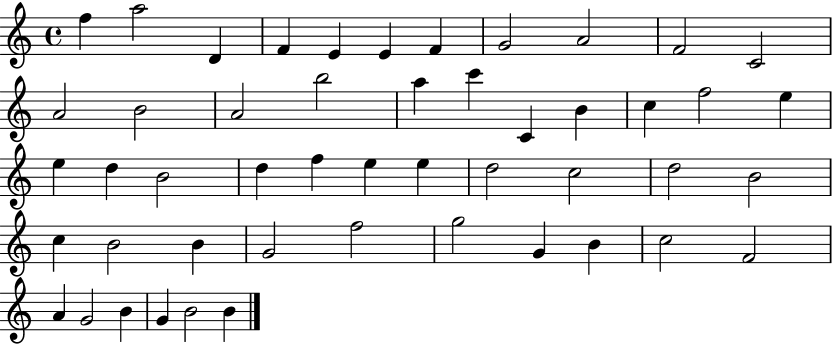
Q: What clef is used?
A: treble